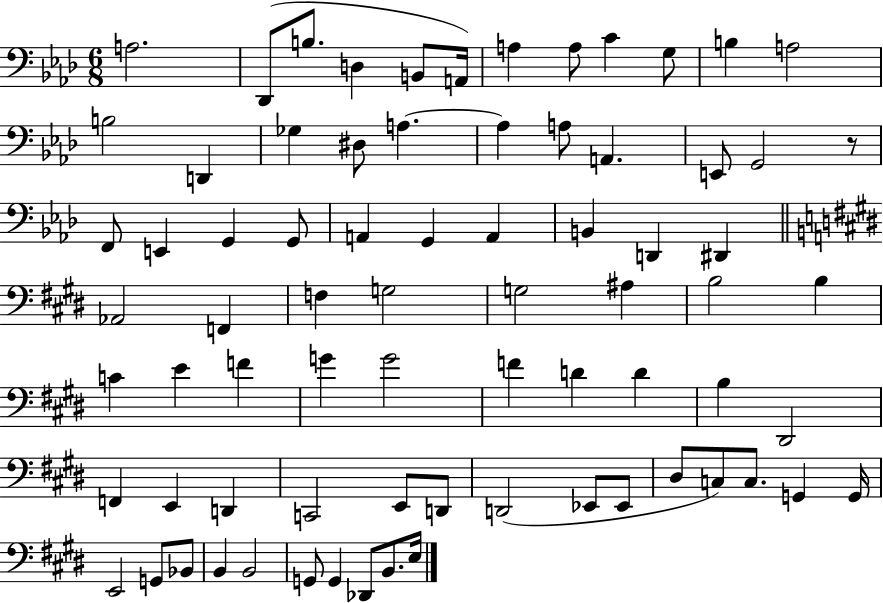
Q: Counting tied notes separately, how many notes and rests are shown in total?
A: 75